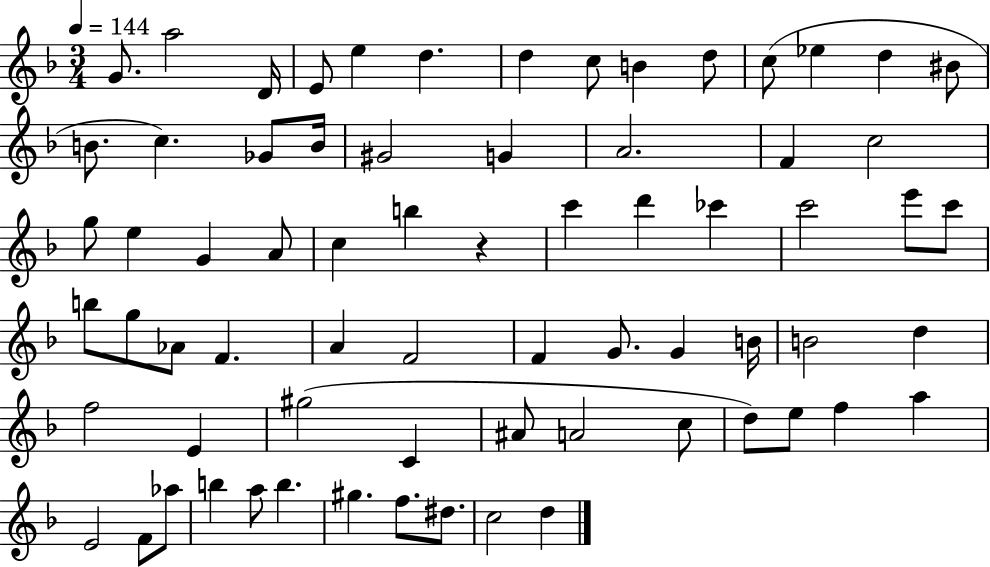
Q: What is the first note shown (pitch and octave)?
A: G4